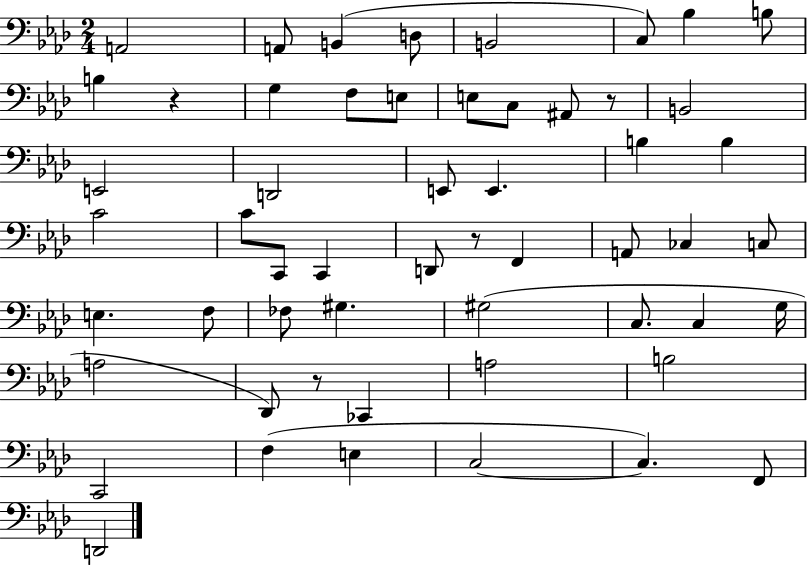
X:1
T:
M:2/4
L:1/8
K:Ab clef=bass
=A,,4 | =A,, (=B,,2 =D, | =B,,4 | C,) B,2 =B, |
=B,2 z2 | G,2 F, =E, | =E, C, ^A,, z | =B,,4 |
=E,,4 | =D,,4 | =E,, =E,,3 | =B,2 =B,2 |
C4 | C C,, C,,2 | =D,, z F,,2 | =A,, _C,2 =C, |
=E,3 F, | _F, ^G,3 | (^G,4 | C,3/2 C,2 G,/2 |
=A,4 | D,,) z _C,,2 | =A,4 | =B,4 |
C,,4 | (F,2 =E,2 | C,4- | C,3) F,, |
=D,,4 |]